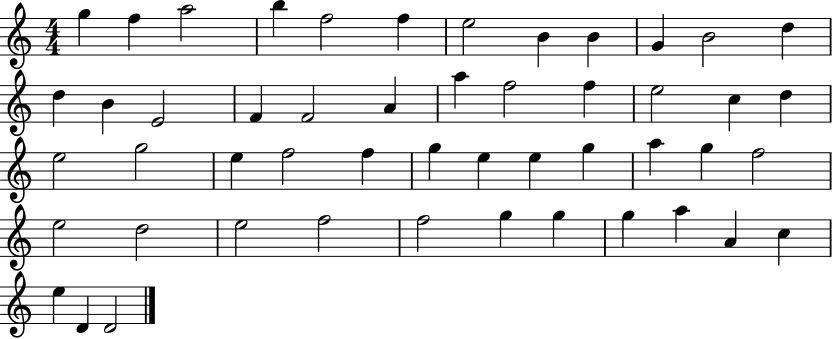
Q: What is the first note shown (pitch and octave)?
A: G5